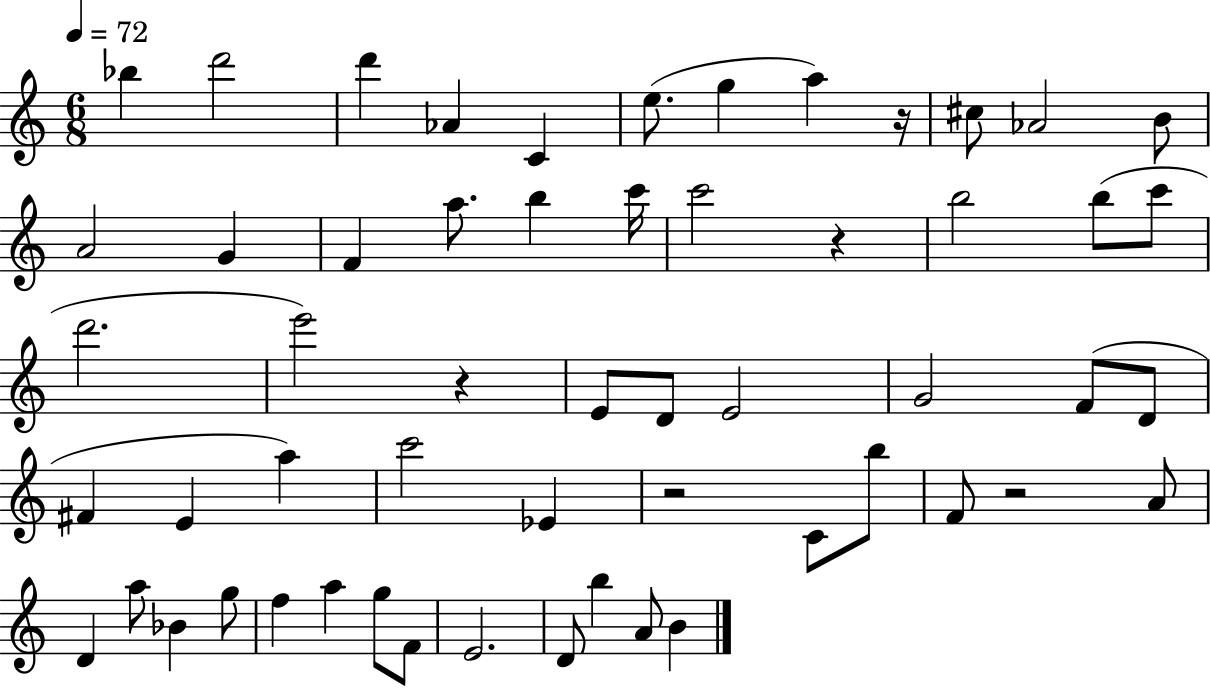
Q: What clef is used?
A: treble